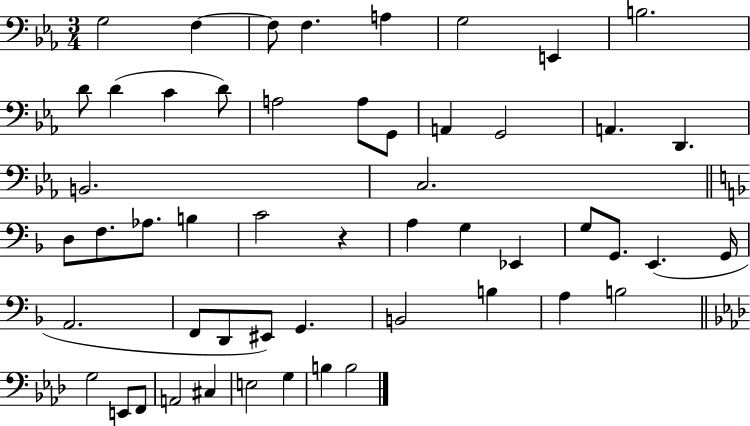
{
  \clef bass
  \numericTimeSignature
  \time 3/4
  \key ees \major
  g2 f4~ | f8 f4. a4 | g2 e,4 | b2. | \break d'8 d'4( c'4 d'8) | a2 a8 g,8 | a,4 g,2 | a,4. d,4. | \break b,2. | c2. | \bar "||" \break \key f \major d8 f8. aes8. b4 | c'2 r4 | a4 g4 ees,4 | g8 g,8. e,4.( g,16 | \break a,2. | f,8 d,8 eis,8) g,4. | b,2 b4 | a4 b2 | \break \bar "||" \break \key aes \major g2 e,8 f,8 | a,2 cis4 | e2 g4 | b4 b2 | \break \bar "|."
}